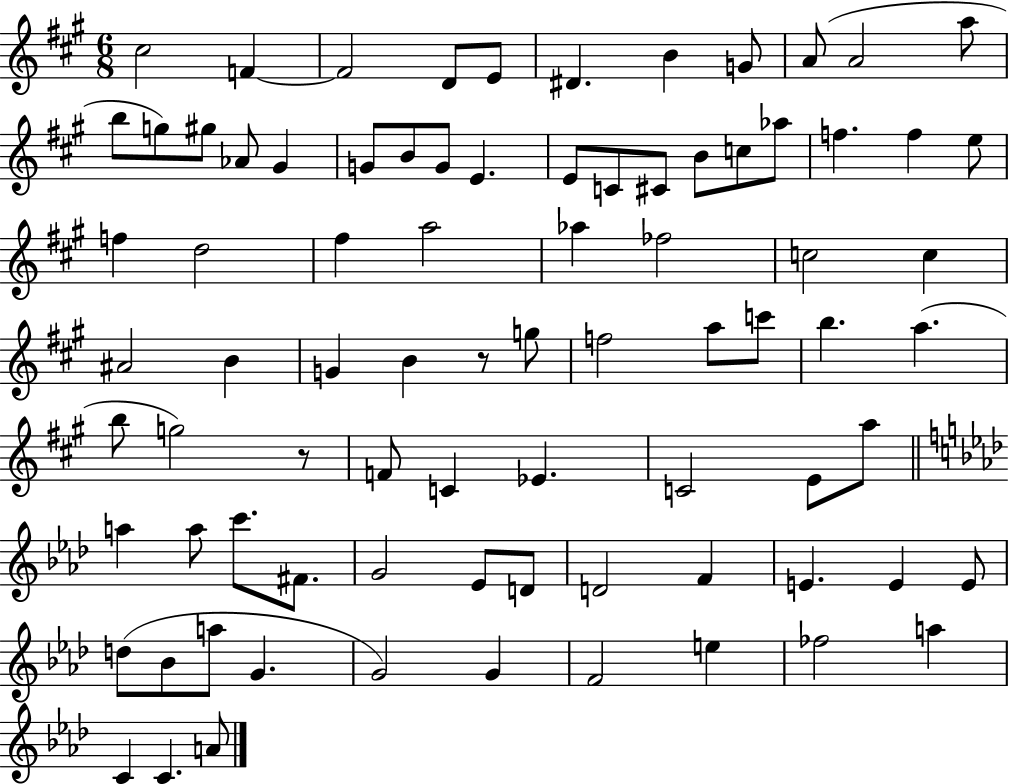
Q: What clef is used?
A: treble